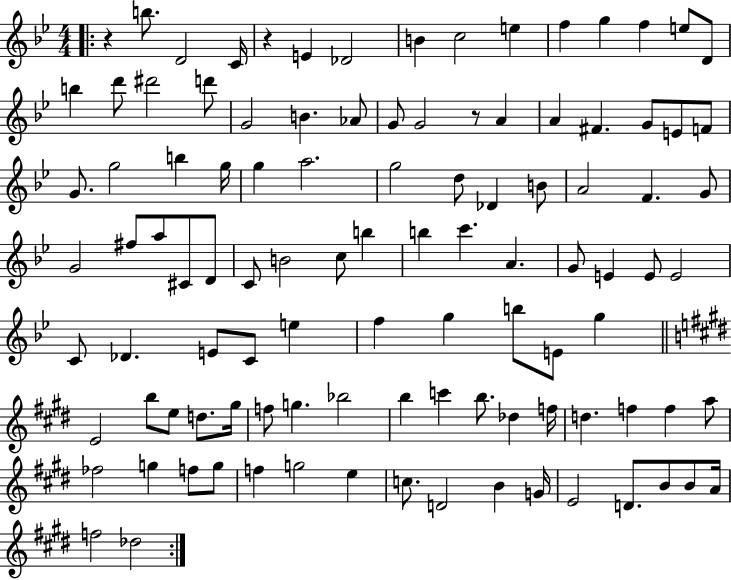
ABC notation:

X:1
T:
M:4/4
L:1/8
K:Bb
|: z2 =b3/2 D4 C/2 | z2 =E2 _D4 | =B2 c4 =e2 | f2 g2 f2 =e D |
=b2 d' ^d'4 =d' | G4 =B3 _A | G G4 z A2 | A2 ^F3 G =E =F |
G3/2 g4 =b2 g/2 | g2 a6 | g4 d _D2 =B | A4 F3 G |
G4 ^f a ^C D | C =B4 c =b2 | =b2 c'3 A3 | G =E2 =E =E4 |
C _D3 =E C =e2 | f2 g2 =b =E g2 ||
K:E
E4 b e =d3/2 g/2 | =f =g3 _b4 | b2 =c'2 b3/2 _d2 =f/2 | =d3 =f2 =f2 a |
_f4 =g2 =f =g | =f2 =g4 e2 | =c3/2 =D4 B2 =G/2 | E4 =D3/2 B B A/2 |
=f4 _d4 :|